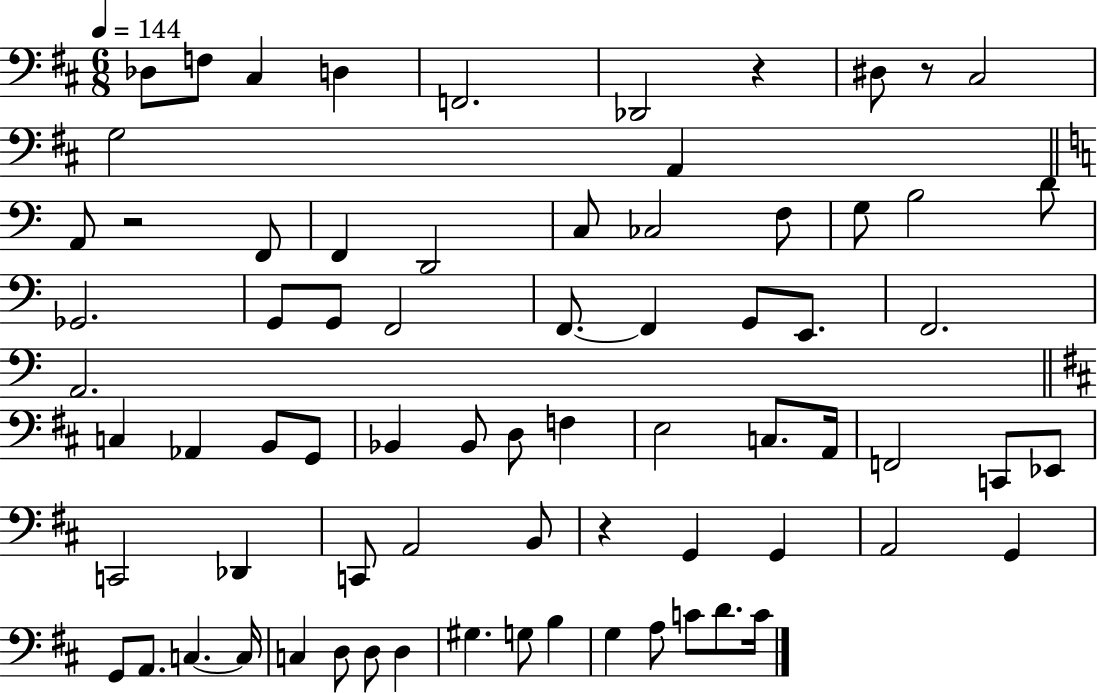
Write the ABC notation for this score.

X:1
T:
M:6/8
L:1/8
Q:1/4=144
K:D clef=bass
_D, =F, C,2 =D,2 | =F,,6 | _D,,4 z2 | ^D, z C,4 |
G,4 A,,2 ||
K:C clef=bass
A,, z4 F,, | F,,2 D,,4 | C, _C,4 F, | G, B,4 D |
_G,,6 | G,, G,, F,,4 | F,,3/2- F,,2 G,, E,,3/2 | F,,6 |
A,,6 ||
K:D clef=bass
=C,2 _A,,2 B,, G,, | _B,,2 _B,, D, =F,2 | E,4 =C,3/2 A,,/2 | =F,,4 =C,, _E,, |
=C,,4 _D,,2 | =C,, A,,4 B,, | z2 G,,2 G,,2 | A,,4 G,,2 |
G,, A,,3/2 =C,3- =C,/2 | =C,2 D, D, D,2 | ^G,3 =G, B,2 | G,2 A, =C D3/2 =C/2 |]